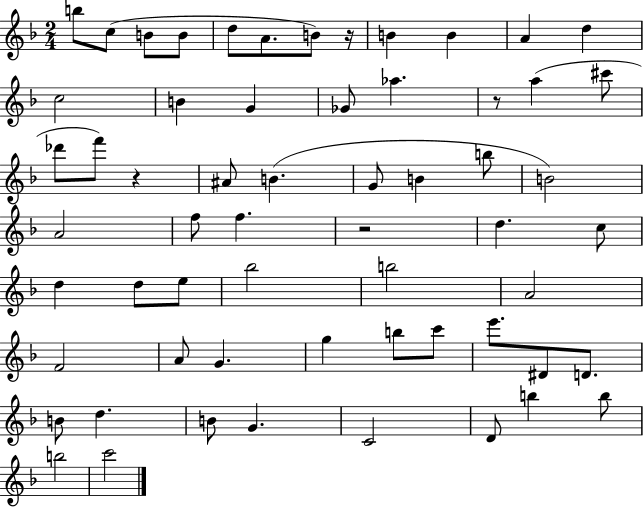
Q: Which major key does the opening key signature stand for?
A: F major